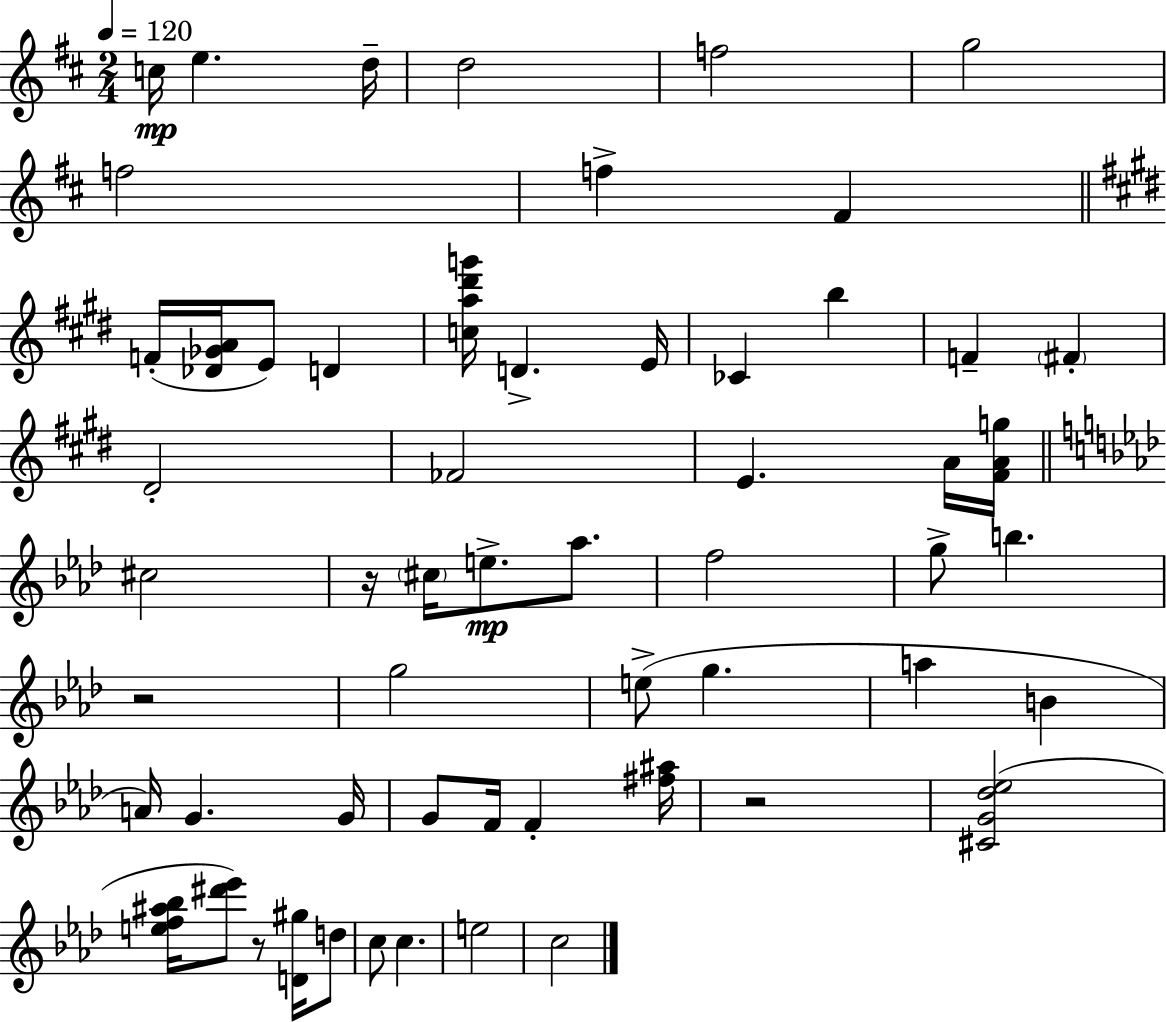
X:1
T:
M:2/4
L:1/8
Q:1/4=120
K:D
!mp!=c/2 e3 !tenuto!d/2 | d4 | =f4 | g4 |
=f4 | !accent!=f2 ^F2 ||
K:E
(.=F/2 [_D_GA]/2 E) =D2 | [=cad'=g']/2 !accent!=D3 E/2 | _C2 b2 | !tenuto!=F2 .^F2 |
.D4 | _F4 | E3 A/2 [FA=g]/2 ||
K:Ab
^c4 | z/2 ^c/2 !mp!!accent!=e3/2 a3/2 | f4 | !accent!g =b3 |
z4 | g4 | (!accent!=e g3 | =a2 =B2 |
=A/2) G3 G/2 | G F/2 .F2 [^f^a]/2 | z4 | ([^CGde]4 |
[=ef^ab]/2 [^d'_e']) z [=D^g]/2 =d | c c3 | =e4 | c4 |]